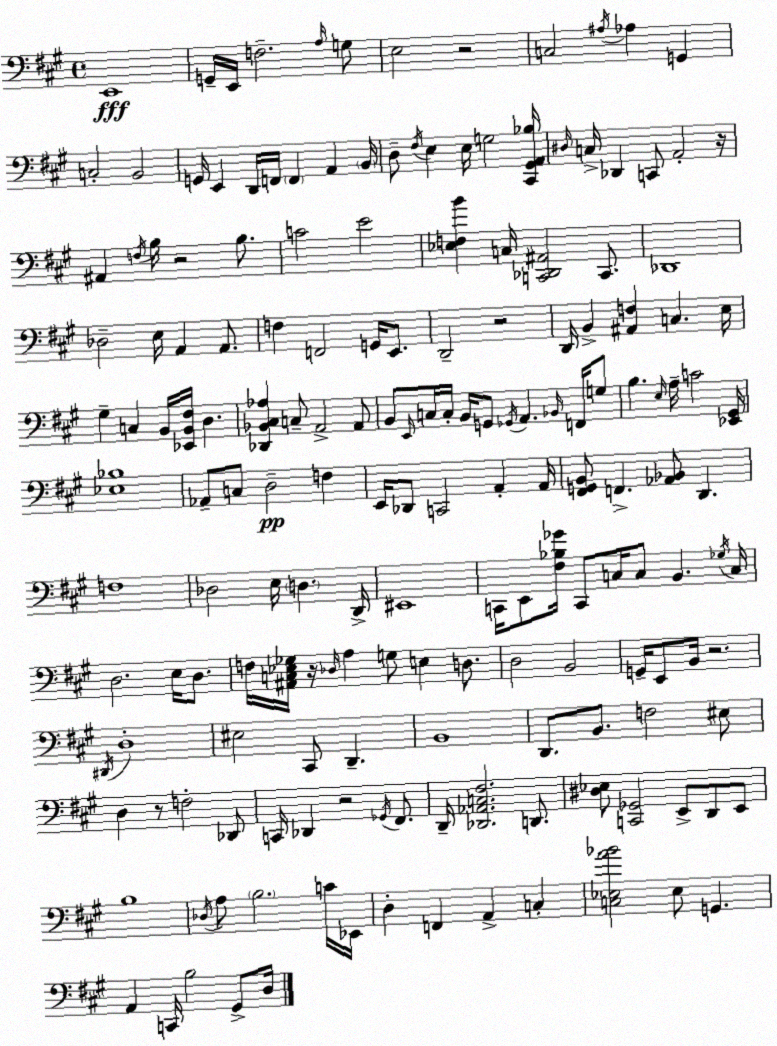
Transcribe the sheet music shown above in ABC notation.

X:1
T:
M:C
L:1/8
K:A clef=bass
!fff!E,,8 | !tenuto!=G,,/2 E,,/2 !tenuto!=F,6 {A,/2} =G, | E,4 z4 | =C,4 {/^A,/2} _A,2 =G,,2 |
.=C,4 B,,4 | =G,,/2 E,,2 D,,/2 =F,,/2 =F,,2 A,,2 B,,/2 | !tenuto!D, {/F,/2} E,2 E,/2 =G,4 [C,,^G,,A,,_B,]/2 | {^D,/2} !accent!=C,/2 _D,,2 =C,, .A,,4 z/2 |
^A,,2 {/=F,/2} B,/2 z4 B,3/2 | =C4 E4 | [_E,=F,B]2 =C,/2 [=C,,_D,,^A,,]4 =C,,3/2 | _D,,8 |
!tenuto!_D,4 E,/2 A,,2 A,,3/2 | =F,2 =F,,4 =G,,/2 E,,3/2 | !tenuto!D,,4 z4 | D,,/2 !accent!B,,2 [^A,,=F,]2 =C,3 E,/2 |
!tenuto!G,2 =C,2 B,,/2 [_E,,B,,F,]/2 D,3 | [_D,,_B,,C,_A,]2 !tenuto!=C, !accent!=A,,4 =A,, | B,, {E,,/2} =C,/2 .=C,/2 B,,/2 =G,, {/_G,,/2} A,,3 {_B,,/2} =F,,/2 =G, | B,3 {E,/2} !tenuto!A,/2 =C4 [_E,,G,,]/2 |
[_E,_B,]8 | !tenuto!_A,, =C, !pp!!tenuto!D,4 =F,2 | E,,/2 _D,, =C,,4 .A,,2 A,,/2 | [F,,=G,,B,,] !accent!=F,,3 [_A,,_B,,] D,,3 |
=F,8 | _D,4 E,/2 =D,3 !accent!=D,,/2 | ^E,,8 | =C,,/2 E,, [F,_B,_G]/2 =C,, =C,/2 =C, =B,,3 {/_G,/2} =C,/2 |
D,6 E,/2 D,3/2 | =F,/2 [^A,,=C,_E,_G,]/2 z/2 {_D,/2} =A,2 =G, =E,2 =D,3/2 | D,4 B,,4 | !tenuto!=G,,/2 E,, B,,/2 z6 |
{/^D,,/2} .=D,8 | ^E,4 C,, !tenuto!D,,3 | B,,8 | D,,3/2 B,,3/2 =F,4 ^E, |
D,2 z .=F,4 _D,, | =C,,/2 _D,,2 z4 {/_G,,/2} F,,3/2 | !tenuto!D,,/2 [_D,,_A,,=C,F,]6 =D,,3/2 | [^D,_E,] [=C,,_G,,]4 !accent!=E,, =D,, =E,, |
B,8 | {/_D,/2} A, B,6 =C/2 _E,,/2 | .D,2 =F,,2 !accent!A,,2 .=C,2 | [=C,_E,A_B]4 _E, =G,,3 |
A,,2 =C,,/2 B,4 !accent!G,, D,/2 |]